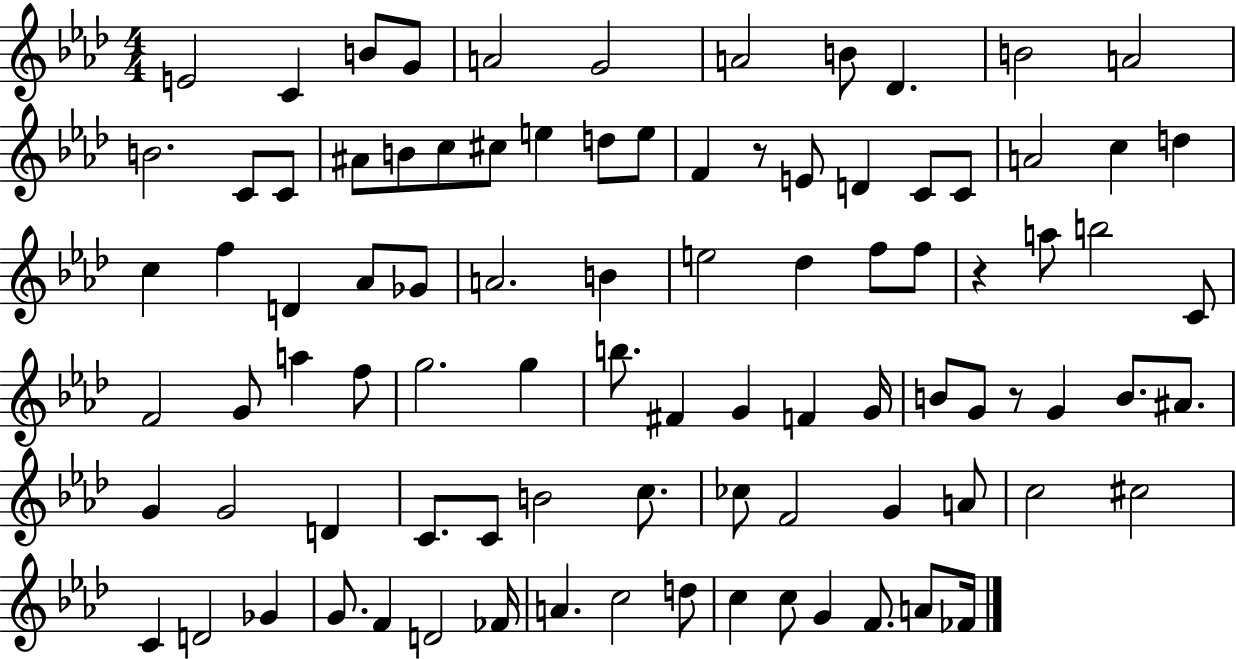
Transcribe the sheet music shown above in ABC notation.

X:1
T:
M:4/4
L:1/8
K:Ab
=E4 C2 =B G | =A4 G4 | =A4 =B D3 | =B4 =A4 |
=B6 C C | ^A =B c ^c =e2 =d =e | F2 z =E =D2 C C | =A4 c2 =d2 |
c2 f2 =D2 A _G | =A6 =B2 | =e4 d2 f f | z2 =a =b4 C |
F4 G =a2 f | g6 g2 | =b3/2 ^F2 G2 =F2 G/2 | =B G z G2 =B3/2 ^A3/2 |
G2 G4 =D2 | C3/2 C =B4 c3/2 | _c F4 G2 =A | c4 ^c4 |
C2 =D4 _G2 | G3/2 F2 =D4 _F/2 | =A3 c4 =d | c2 c G2 F3/2 =A _F/2 |]